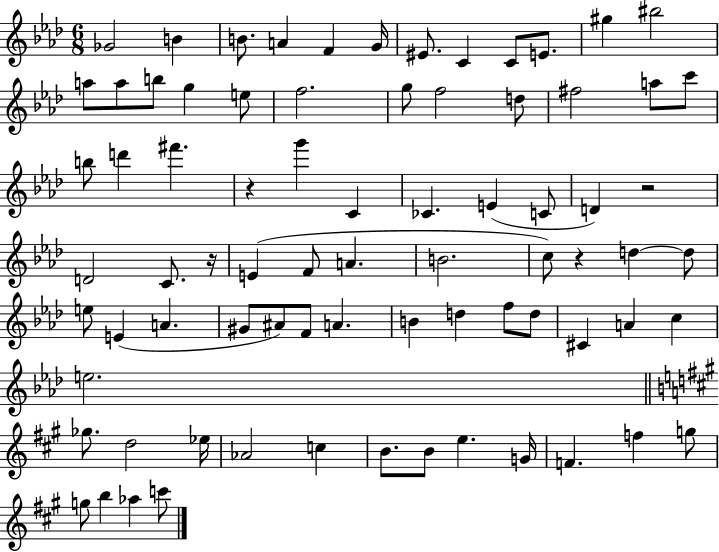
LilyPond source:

{
  \clef treble
  \numericTimeSignature
  \time 6/8
  \key aes \major
  ges'2 b'4 | b'8. a'4 f'4 g'16 | eis'8. c'4 c'8 e'8. | gis''4 bis''2 | \break a''8 a''8 b''8 g''4 e''8 | f''2. | g''8 f''2 d''8 | fis''2 a''8 c'''8 | \break b''8 d'''4 fis'''4. | r4 g'''4 c'4 | ces'4. e'4( c'8 | d'4) r2 | \break d'2 c'8. r16 | e'4( f'8 a'4. | b'2. | c''8) r4 d''4~ d''8 | \break e''8 e'4( a'4. | gis'8 ais'8) f'8 a'4. | b'4 d''4 f''8 d''8 | cis'4 a'4 c''4 | \break e''2. | \bar "||" \break \key a \major ges''8. d''2 ees''16 | aes'2 c''4 | b'8. b'8 e''4. g'16 | f'4. f''4 g''8 | \break g''8 b''4 aes''4 c'''8 | \bar "|."
}